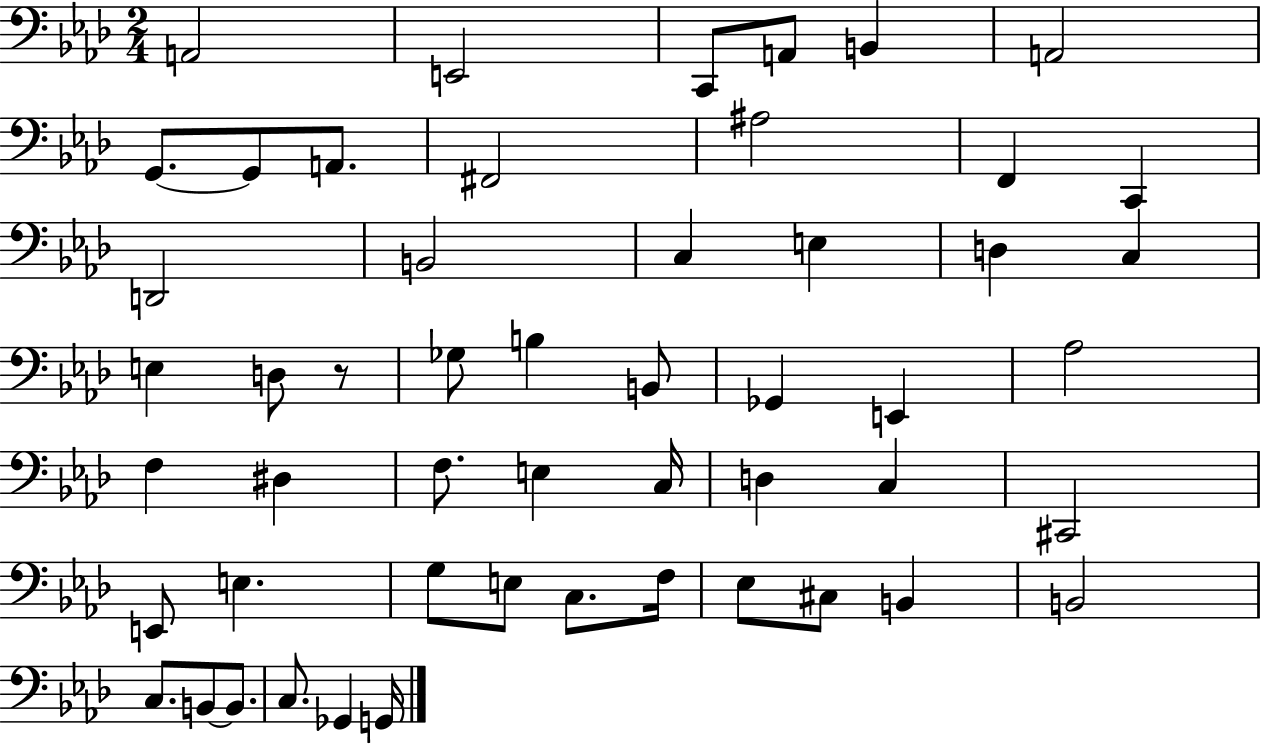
X:1
T:
M:2/4
L:1/8
K:Ab clef=bass
=A,,4 | =E,,4 | C,, =A,, =B,,2 | =A,,4 |
G,,3/2- G,, =A,,3/2 | ^F,,4 | ^A,4 | F,,2 C,,2 |
=D,,4 | =B,,4 | C,2 =E,2 | =D,2 C,2 |
=E,2 =D, z | _G, =B,2 =B,, | _G,,2 =E,,2 | A,4 |
F,2 ^D,2 | F,3/2 =E,2 C,/2 | =D,2 C,2 | ^C,,4 |
=E,, =E,3 | G, =E, C,3/2 F,/2 | E, ^C, =B,,2 | =B,,4 |
C,3/2 =B,,- =B,,3/2 | C,3/2 _G,,2 =G,,/2 |]